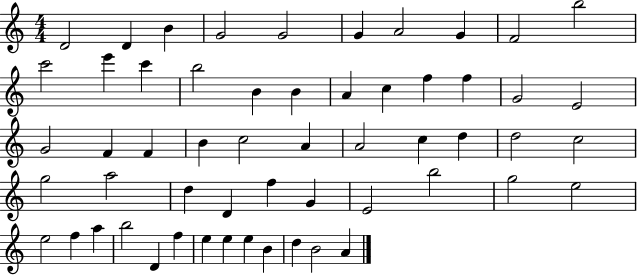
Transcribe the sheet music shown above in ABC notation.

X:1
T:
M:4/4
L:1/8
K:C
D4 D2 B2 | G4 G4 | G2 A4 G2 | F4 b4 |
c'4 e'2 c'2 | b4 B2 B2 | A2 c2 f2 f2 | G4 E4 |
G4 F2 F2 | B2 c4 A2 | A4 c2 d2 | d4 c4 |
g4 a4 | d2 D2 f2 G2 | E4 b4 | g4 e4 |
e4 f2 a2 | b4 D2 f2 | e2 e2 e2 B2 | d2 B4 A2 |]